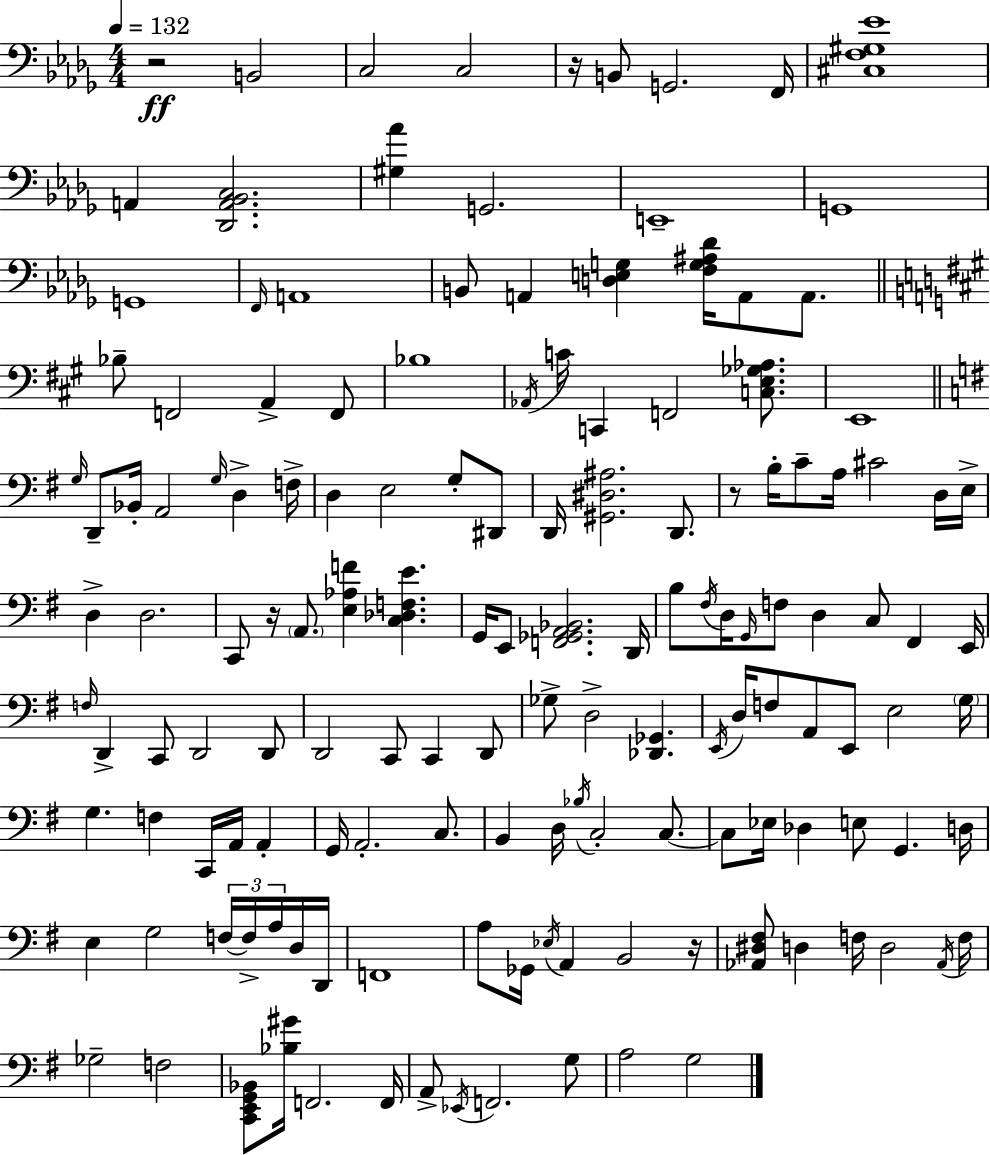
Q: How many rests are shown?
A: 5